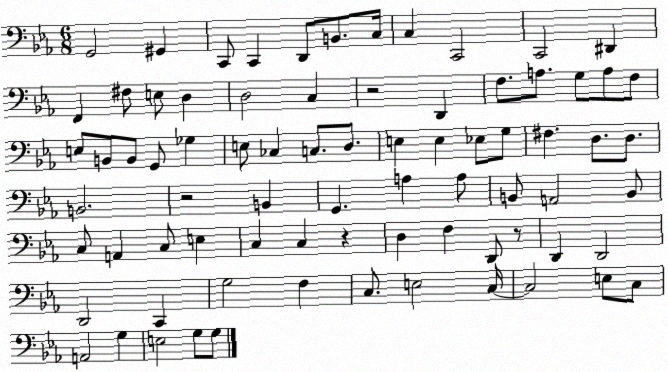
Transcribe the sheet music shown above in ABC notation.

X:1
T:
M:6/8
L:1/8
K:Eb clef=bass
G,,4 ^G,,2 | C,, C,,2 D,, =B,,3/2 C,/2 | C,2 C,,4 | C,,4 ^D,,2 |
F,,2 ^F, =E, D,2 | D,4 C,2 | z4 D,,2 | F,3/2 =A,3/2 G, =A, F, |
=E, =B,, =B,, G,, _G,2 | =E, _C,2 =C,3/2 D,3/2 | =E,2 =E,2 _E, G, | ^F,3 D,3/2 D,3/2 |
=B,,6 | z4 =B,,2 | G,,3 =A,2 =A, | =B,, =A,,4 =B,, |
C, =A,,2 C, =E,2 | C,2 C,2 z2 | D,2 F,2 D,, z | D,,2 D,,4 |
D,,4 C,,2 | G,4 F,2 | C,3/2 =E,4 C,/2- | C,4 =E, C, |
=A,,4 G,2 | =E,4 G, G, |]